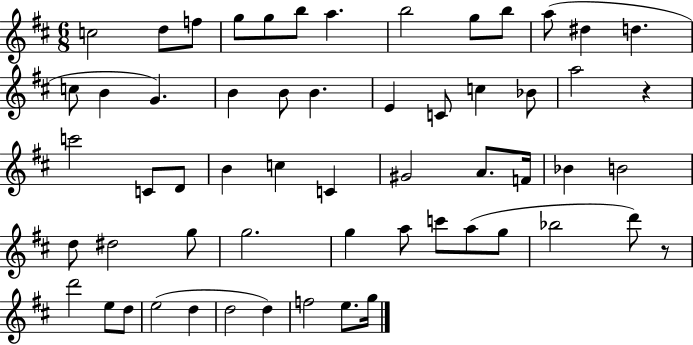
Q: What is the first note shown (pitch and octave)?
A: C5